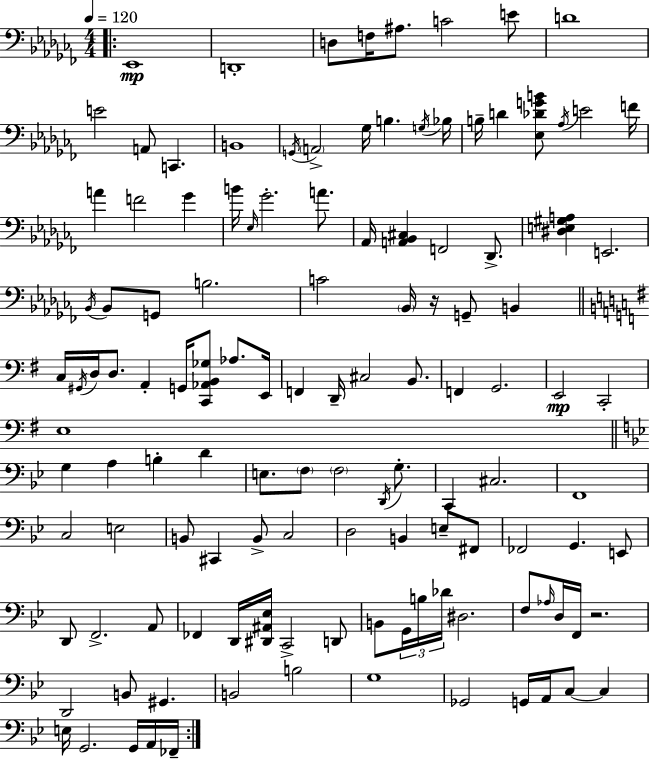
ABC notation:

X:1
T:
M:4/4
L:1/8
Q:1/4=120
K:Abm clef=bass
|: !mp!E,,8 | .=D,,8 | =D, =F,/2 ^A,3/2 =C4 =E | =D8 |
=E4 =A,, =C,,3 | =B,,8 | {/=G,,/2} !accent!=A,,4 _G,/2 =B,3 {/=G,/2} _B,/2 | !tenuto!=B,/2 =D2 [E,_D=G=B] {/A,/2} =E4 =F/2 |
=A2 =F4 G2 | =B/2 {E,/2} .G6 =A3/2 | A,,/2 [=A,,B,,^C,]2 =F,,4 !accent!D,,3/2 | [^D,=E,^G,=A,]2 =E,,6 |
{/B,,/2} B,, =G,, =B,6 | =C4 B,,/2 z/2 !tenuto!=G,, =B,,2 ||
K:Em clef=bass
C,/2 {/^G,,/2} D,/2 D,3/2 .A,,2 =G,,/2 [C,,_A,,B,,_G,] _A,3/2 E,,/2 | =F,,2 !tenuto!D,,/2 ^C,4 B,,3/2 | =F,,2 G,,6 | !mp!E,,4 .C,,4 |
E,8 ||
K:Gm clef=bass
G,2 A,2 .=B,2 D2 | =E,3/2 F, F,4 {/D,,/2} .G,3/2 | C,,2 ^C,6 | F,,8 |
C,4 =E,4 | =B,, ^C,,2 !accent!=B,, =C,4 | D,4 =B,,2 !tenuto!=E, ^F,, | _F,,4 G,,3 =E,, |
D,, !accent!F,,6 A,, | _F,,2 D,,/2 [^D,,^A,,E,]/2 !accent!C,,4 =D,, | =B,, (3G,,/2 =B,/2 _D/2 ^D,6 | F, {_A,/2} D,/2 F,,/2 z6 |
D,,4 =B,, ^G,,3 | =B,,4 =B,4 | G,8 | _G,,4 =G,,/2 A,,/2 C,- C,2 |
=E,/2 G,,6 G,,/2 A,,/2 !tenuto!_F,,/2 :|